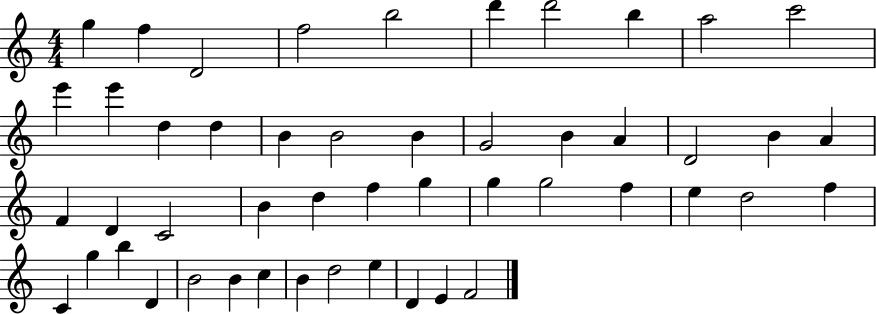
X:1
T:
M:4/4
L:1/8
K:C
g2 f2 D4 | f4 b4 | d'2 d'4 b2 | a4 c'4 |
e'2 e'2 d2 d2 | B2 B4 B2 | G4 B2 A2 | D4 B2 A2 |
F2 D2 C4 | B2 d2 f2 g2 | g2 g4 f2 | e2 d4 f2 |
C2 g2 b2 D2 | B4 B2 c2 | B2 d4 e2 | D2 E2 F4 |]